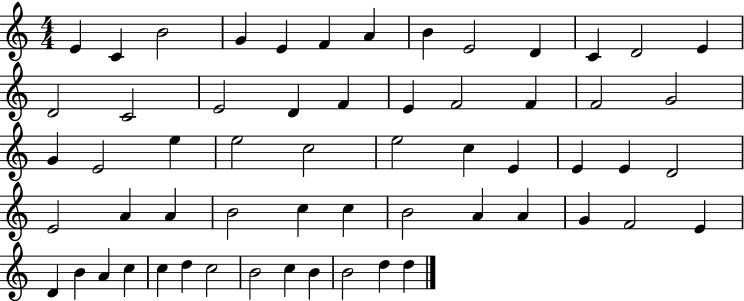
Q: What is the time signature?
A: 4/4